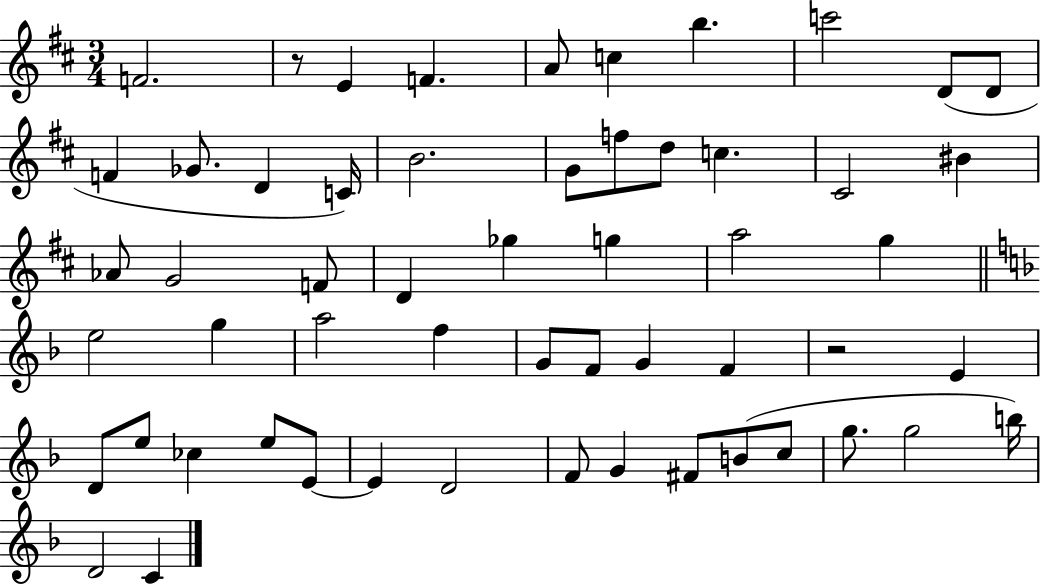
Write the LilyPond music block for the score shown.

{
  \clef treble
  \numericTimeSignature
  \time 3/4
  \key d \major
  f'2. | r8 e'4 f'4. | a'8 c''4 b''4. | c'''2 d'8( d'8 | \break f'4 ges'8. d'4 c'16) | b'2. | g'8 f''8 d''8 c''4. | cis'2 bis'4 | \break aes'8 g'2 f'8 | d'4 ges''4 g''4 | a''2 g''4 | \bar "||" \break \key f \major e''2 g''4 | a''2 f''4 | g'8 f'8 g'4 f'4 | r2 e'4 | \break d'8 e''8 ces''4 e''8 e'8~ | e'4 d'2 | f'8 g'4 fis'8 b'8( c''8 | g''8. g''2 b''16) | \break d'2 c'4 | \bar "|."
}